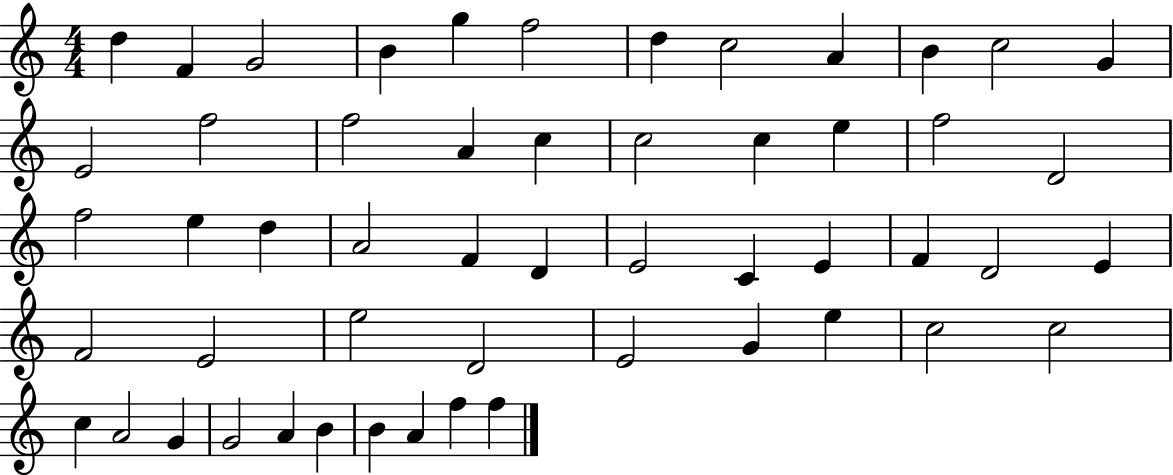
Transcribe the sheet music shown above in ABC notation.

X:1
T:
M:4/4
L:1/8
K:C
d2 F2 G4 | B2 g2 f4 | d2 c4 A2 | B2 c4 G2 |
E4 f4 | f4 A2 c2 | c4 c2 e2 | f4 D4 |
f4 e2 d2 | A4 F2 D2 | E4 C2 E2 | F2 D4 E2 |
F4 E4 | e4 D4 | E4 G2 e2 | c4 c4 |
c2 A4 G2 | G4 A2 B2 | B2 A2 f2 f2 |]